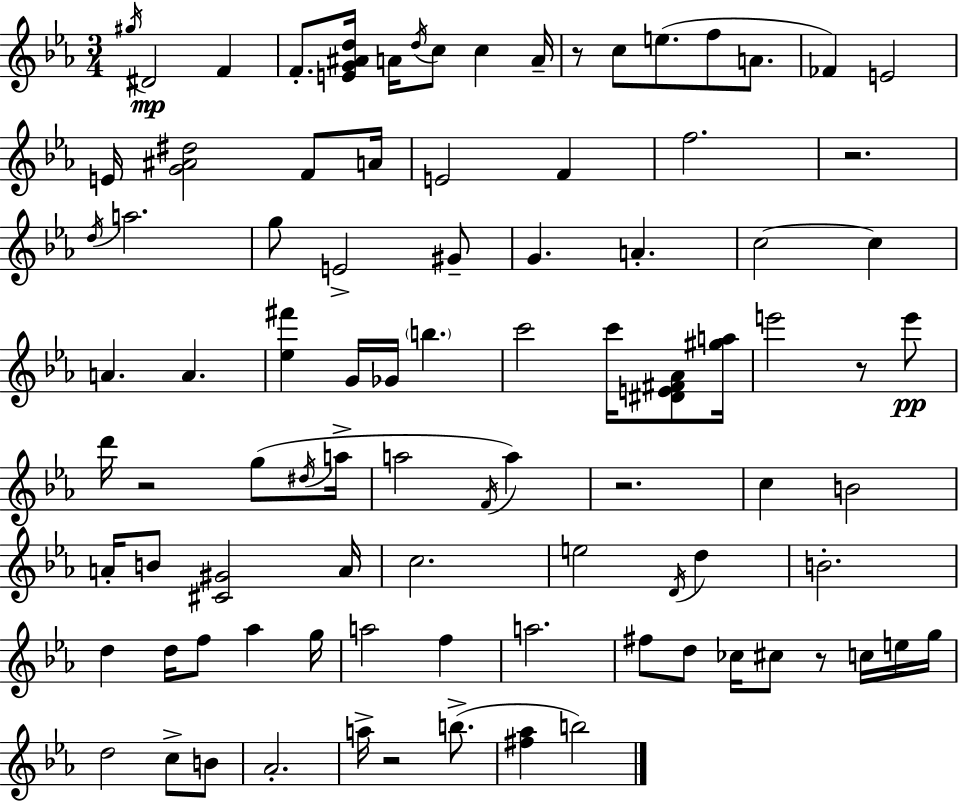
{
  \clef treble
  \numericTimeSignature
  \time 3/4
  \key c \minor
  \acciaccatura { gis''16 }\mp dis'2 f'4 | f'8.-. <e' g' ais' d''>16 a'16 \acciaccatura { d''16 } c''8 c''4 a'16-- | r8 c''8 e''8.( f''8 a'8. | fes'4) e'2 | \break e'16 <g' ais' dis''>2 f'8 a'16 | e'2 f'4 | f''2. | r2. | \break \acciaccatura { d''16 } a''2. | g''8 e'2-> gis'8-- | g'4. a'4.-. | c''2~ c''4 | \break a'4. a'4. | <ees'' fis'''>4 g'16 ges'16 \parenthesize b''4. | c'''2 c'''16 <dis' e' fis' aes'>8 <gis'' a''>16 | e'''2 r8 e'''8\pp | \break d'''16 r2 g''8( \acciaccatura { dis''16 } a''16-> | a''2 \acciaccatura { f'16 } a''4) | r2. | c''4 b'2 | \break a'16-. b'8 <cis' gis'>2 a'16 | c''2. | e''2 \acciaccatura { d'16 } d''4 | b'2.-. | \break d''4 d''16 f''8 aes''4 g''16 | a''2 f''4 | a''2. | fis''8 d''8 ces''16 cis''8 r8 c''16 e''16 g''16 | \break d''2 c''8-> b'8 | aes'2.-. | a''16-> r2 b''8.->( | <fis'' aes''>4 b''2) | \break \bar "|."
}